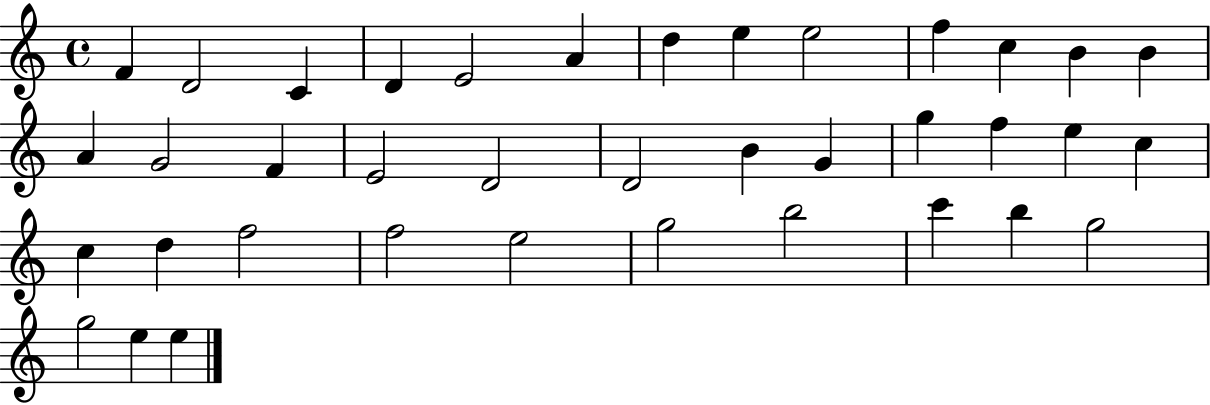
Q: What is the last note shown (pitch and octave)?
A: E5